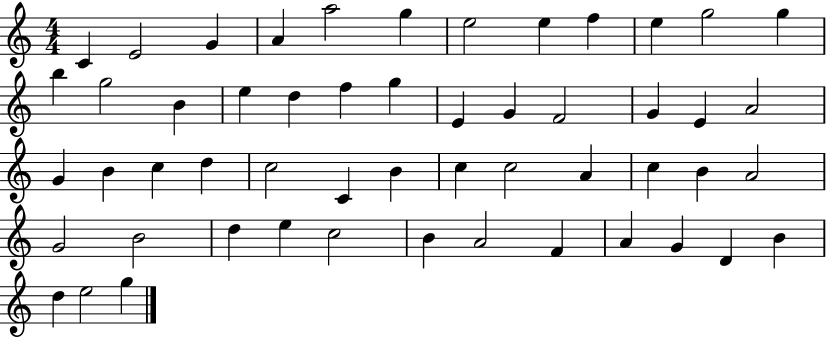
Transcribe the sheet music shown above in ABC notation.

X:1
T:
M:4/4
L:1/8
K:C
C2 E4 G2 | A2 a4 g2 | e4 e2 f2 | e2 g4 g2 |
b2 g4 B2 | e2 d2 f2 g2 | E2 G2 F4 | G2 E2 A4 |
G2 B2 c2 d2 | c4 C2 B2 | c2 c4 A2 | c2 B2 A4 |
G4 B4 | d2 e2 c4 | B2 A4 F2 | A2 G2 D2 B2 |
d2 e4 g2 |]